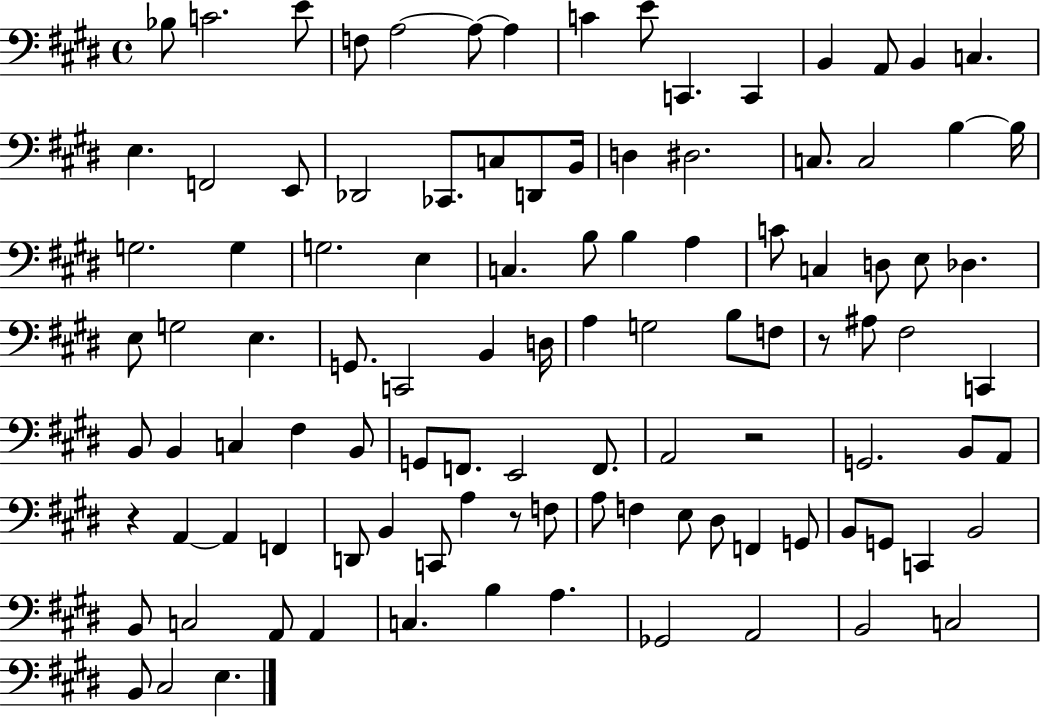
Bb3/e C4/h. E4/e F3/e A3/h A3/e A3/q C4/q E4/e C2/q. C2/q B2/q A2/e B2/q C3/q. E3/q. F2/h E2/e Db2/h Cb2/e. C3/e D2/e B2/s D3/q D#3/h. C3/e. C3/h B3/q B3/s G3/h. G3/q G3/h. E3/q C3/q. B3/e B3/q A3/q C4/e C3/q D3/e E3/e Db3/q. E3/e G3/h E3/q. G2/e. C2/h B2/q D3/s A3/q G3/h B3/e F3/e R/e A#3/e F#3/h C2/q B2/e B2/q C3/q F#3/q B2/e G2/e F2/e. E2/h F2/e. A2/h R/h G2/h. B2/e A2/e R/q A2/q A2/q F2/q D2/e B2/q C2/e A3/q R/e F3/e A3/e F3/q E3/e D#3/e F2/q G2/e B2/e G2/e C2/q B2/h B2/e C3/h A2/e A2/q C3/q. B3/q A3/q. Gb2/h A2/h B2/h C3/h B2/e C#3/h E3/q.